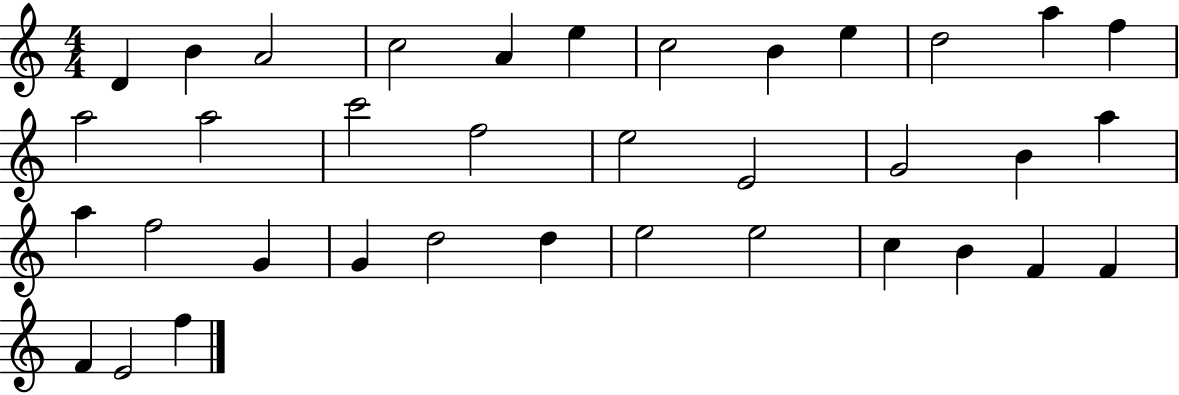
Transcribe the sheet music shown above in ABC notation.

X:1
T:
M:4/4
L:1/8
K:C
D2 B2 A4 | c4 A2 e2 | c4 B2 e2 | d4 a2 f2 |
a4 a4 | c'4 f4 | e4 E4 | G4 B2 a2 |
a2 f4 G2 | G2 d4 d2 | e4 e4 | c2 B2 F2 F2 |
F2 E4 f2 |]